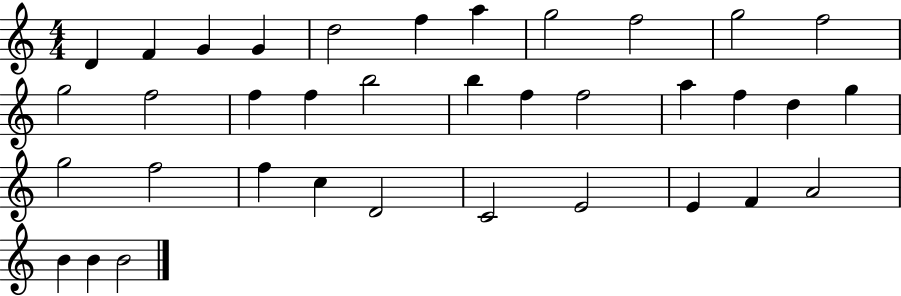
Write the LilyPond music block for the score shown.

{
  \clef treble
  \numericTimeSignature
  \time 4/4
  \key c \major
  d'4 f'4 g'4 g'4 | d''2 f''4 a''4 | g''2 f''2 | g''2 f''2 | \break g''2 f''2 | f''4 f''4 b''2 | b''4 f''4 f''2 | a''4 f''4 d''4 g''4 | \break g''2 f''2 | f''4 c''4 d'2 | c'2 e'2 | e'4 f'4 a'2 | \break b'4 b'4 b'2 | \bar "|."
}